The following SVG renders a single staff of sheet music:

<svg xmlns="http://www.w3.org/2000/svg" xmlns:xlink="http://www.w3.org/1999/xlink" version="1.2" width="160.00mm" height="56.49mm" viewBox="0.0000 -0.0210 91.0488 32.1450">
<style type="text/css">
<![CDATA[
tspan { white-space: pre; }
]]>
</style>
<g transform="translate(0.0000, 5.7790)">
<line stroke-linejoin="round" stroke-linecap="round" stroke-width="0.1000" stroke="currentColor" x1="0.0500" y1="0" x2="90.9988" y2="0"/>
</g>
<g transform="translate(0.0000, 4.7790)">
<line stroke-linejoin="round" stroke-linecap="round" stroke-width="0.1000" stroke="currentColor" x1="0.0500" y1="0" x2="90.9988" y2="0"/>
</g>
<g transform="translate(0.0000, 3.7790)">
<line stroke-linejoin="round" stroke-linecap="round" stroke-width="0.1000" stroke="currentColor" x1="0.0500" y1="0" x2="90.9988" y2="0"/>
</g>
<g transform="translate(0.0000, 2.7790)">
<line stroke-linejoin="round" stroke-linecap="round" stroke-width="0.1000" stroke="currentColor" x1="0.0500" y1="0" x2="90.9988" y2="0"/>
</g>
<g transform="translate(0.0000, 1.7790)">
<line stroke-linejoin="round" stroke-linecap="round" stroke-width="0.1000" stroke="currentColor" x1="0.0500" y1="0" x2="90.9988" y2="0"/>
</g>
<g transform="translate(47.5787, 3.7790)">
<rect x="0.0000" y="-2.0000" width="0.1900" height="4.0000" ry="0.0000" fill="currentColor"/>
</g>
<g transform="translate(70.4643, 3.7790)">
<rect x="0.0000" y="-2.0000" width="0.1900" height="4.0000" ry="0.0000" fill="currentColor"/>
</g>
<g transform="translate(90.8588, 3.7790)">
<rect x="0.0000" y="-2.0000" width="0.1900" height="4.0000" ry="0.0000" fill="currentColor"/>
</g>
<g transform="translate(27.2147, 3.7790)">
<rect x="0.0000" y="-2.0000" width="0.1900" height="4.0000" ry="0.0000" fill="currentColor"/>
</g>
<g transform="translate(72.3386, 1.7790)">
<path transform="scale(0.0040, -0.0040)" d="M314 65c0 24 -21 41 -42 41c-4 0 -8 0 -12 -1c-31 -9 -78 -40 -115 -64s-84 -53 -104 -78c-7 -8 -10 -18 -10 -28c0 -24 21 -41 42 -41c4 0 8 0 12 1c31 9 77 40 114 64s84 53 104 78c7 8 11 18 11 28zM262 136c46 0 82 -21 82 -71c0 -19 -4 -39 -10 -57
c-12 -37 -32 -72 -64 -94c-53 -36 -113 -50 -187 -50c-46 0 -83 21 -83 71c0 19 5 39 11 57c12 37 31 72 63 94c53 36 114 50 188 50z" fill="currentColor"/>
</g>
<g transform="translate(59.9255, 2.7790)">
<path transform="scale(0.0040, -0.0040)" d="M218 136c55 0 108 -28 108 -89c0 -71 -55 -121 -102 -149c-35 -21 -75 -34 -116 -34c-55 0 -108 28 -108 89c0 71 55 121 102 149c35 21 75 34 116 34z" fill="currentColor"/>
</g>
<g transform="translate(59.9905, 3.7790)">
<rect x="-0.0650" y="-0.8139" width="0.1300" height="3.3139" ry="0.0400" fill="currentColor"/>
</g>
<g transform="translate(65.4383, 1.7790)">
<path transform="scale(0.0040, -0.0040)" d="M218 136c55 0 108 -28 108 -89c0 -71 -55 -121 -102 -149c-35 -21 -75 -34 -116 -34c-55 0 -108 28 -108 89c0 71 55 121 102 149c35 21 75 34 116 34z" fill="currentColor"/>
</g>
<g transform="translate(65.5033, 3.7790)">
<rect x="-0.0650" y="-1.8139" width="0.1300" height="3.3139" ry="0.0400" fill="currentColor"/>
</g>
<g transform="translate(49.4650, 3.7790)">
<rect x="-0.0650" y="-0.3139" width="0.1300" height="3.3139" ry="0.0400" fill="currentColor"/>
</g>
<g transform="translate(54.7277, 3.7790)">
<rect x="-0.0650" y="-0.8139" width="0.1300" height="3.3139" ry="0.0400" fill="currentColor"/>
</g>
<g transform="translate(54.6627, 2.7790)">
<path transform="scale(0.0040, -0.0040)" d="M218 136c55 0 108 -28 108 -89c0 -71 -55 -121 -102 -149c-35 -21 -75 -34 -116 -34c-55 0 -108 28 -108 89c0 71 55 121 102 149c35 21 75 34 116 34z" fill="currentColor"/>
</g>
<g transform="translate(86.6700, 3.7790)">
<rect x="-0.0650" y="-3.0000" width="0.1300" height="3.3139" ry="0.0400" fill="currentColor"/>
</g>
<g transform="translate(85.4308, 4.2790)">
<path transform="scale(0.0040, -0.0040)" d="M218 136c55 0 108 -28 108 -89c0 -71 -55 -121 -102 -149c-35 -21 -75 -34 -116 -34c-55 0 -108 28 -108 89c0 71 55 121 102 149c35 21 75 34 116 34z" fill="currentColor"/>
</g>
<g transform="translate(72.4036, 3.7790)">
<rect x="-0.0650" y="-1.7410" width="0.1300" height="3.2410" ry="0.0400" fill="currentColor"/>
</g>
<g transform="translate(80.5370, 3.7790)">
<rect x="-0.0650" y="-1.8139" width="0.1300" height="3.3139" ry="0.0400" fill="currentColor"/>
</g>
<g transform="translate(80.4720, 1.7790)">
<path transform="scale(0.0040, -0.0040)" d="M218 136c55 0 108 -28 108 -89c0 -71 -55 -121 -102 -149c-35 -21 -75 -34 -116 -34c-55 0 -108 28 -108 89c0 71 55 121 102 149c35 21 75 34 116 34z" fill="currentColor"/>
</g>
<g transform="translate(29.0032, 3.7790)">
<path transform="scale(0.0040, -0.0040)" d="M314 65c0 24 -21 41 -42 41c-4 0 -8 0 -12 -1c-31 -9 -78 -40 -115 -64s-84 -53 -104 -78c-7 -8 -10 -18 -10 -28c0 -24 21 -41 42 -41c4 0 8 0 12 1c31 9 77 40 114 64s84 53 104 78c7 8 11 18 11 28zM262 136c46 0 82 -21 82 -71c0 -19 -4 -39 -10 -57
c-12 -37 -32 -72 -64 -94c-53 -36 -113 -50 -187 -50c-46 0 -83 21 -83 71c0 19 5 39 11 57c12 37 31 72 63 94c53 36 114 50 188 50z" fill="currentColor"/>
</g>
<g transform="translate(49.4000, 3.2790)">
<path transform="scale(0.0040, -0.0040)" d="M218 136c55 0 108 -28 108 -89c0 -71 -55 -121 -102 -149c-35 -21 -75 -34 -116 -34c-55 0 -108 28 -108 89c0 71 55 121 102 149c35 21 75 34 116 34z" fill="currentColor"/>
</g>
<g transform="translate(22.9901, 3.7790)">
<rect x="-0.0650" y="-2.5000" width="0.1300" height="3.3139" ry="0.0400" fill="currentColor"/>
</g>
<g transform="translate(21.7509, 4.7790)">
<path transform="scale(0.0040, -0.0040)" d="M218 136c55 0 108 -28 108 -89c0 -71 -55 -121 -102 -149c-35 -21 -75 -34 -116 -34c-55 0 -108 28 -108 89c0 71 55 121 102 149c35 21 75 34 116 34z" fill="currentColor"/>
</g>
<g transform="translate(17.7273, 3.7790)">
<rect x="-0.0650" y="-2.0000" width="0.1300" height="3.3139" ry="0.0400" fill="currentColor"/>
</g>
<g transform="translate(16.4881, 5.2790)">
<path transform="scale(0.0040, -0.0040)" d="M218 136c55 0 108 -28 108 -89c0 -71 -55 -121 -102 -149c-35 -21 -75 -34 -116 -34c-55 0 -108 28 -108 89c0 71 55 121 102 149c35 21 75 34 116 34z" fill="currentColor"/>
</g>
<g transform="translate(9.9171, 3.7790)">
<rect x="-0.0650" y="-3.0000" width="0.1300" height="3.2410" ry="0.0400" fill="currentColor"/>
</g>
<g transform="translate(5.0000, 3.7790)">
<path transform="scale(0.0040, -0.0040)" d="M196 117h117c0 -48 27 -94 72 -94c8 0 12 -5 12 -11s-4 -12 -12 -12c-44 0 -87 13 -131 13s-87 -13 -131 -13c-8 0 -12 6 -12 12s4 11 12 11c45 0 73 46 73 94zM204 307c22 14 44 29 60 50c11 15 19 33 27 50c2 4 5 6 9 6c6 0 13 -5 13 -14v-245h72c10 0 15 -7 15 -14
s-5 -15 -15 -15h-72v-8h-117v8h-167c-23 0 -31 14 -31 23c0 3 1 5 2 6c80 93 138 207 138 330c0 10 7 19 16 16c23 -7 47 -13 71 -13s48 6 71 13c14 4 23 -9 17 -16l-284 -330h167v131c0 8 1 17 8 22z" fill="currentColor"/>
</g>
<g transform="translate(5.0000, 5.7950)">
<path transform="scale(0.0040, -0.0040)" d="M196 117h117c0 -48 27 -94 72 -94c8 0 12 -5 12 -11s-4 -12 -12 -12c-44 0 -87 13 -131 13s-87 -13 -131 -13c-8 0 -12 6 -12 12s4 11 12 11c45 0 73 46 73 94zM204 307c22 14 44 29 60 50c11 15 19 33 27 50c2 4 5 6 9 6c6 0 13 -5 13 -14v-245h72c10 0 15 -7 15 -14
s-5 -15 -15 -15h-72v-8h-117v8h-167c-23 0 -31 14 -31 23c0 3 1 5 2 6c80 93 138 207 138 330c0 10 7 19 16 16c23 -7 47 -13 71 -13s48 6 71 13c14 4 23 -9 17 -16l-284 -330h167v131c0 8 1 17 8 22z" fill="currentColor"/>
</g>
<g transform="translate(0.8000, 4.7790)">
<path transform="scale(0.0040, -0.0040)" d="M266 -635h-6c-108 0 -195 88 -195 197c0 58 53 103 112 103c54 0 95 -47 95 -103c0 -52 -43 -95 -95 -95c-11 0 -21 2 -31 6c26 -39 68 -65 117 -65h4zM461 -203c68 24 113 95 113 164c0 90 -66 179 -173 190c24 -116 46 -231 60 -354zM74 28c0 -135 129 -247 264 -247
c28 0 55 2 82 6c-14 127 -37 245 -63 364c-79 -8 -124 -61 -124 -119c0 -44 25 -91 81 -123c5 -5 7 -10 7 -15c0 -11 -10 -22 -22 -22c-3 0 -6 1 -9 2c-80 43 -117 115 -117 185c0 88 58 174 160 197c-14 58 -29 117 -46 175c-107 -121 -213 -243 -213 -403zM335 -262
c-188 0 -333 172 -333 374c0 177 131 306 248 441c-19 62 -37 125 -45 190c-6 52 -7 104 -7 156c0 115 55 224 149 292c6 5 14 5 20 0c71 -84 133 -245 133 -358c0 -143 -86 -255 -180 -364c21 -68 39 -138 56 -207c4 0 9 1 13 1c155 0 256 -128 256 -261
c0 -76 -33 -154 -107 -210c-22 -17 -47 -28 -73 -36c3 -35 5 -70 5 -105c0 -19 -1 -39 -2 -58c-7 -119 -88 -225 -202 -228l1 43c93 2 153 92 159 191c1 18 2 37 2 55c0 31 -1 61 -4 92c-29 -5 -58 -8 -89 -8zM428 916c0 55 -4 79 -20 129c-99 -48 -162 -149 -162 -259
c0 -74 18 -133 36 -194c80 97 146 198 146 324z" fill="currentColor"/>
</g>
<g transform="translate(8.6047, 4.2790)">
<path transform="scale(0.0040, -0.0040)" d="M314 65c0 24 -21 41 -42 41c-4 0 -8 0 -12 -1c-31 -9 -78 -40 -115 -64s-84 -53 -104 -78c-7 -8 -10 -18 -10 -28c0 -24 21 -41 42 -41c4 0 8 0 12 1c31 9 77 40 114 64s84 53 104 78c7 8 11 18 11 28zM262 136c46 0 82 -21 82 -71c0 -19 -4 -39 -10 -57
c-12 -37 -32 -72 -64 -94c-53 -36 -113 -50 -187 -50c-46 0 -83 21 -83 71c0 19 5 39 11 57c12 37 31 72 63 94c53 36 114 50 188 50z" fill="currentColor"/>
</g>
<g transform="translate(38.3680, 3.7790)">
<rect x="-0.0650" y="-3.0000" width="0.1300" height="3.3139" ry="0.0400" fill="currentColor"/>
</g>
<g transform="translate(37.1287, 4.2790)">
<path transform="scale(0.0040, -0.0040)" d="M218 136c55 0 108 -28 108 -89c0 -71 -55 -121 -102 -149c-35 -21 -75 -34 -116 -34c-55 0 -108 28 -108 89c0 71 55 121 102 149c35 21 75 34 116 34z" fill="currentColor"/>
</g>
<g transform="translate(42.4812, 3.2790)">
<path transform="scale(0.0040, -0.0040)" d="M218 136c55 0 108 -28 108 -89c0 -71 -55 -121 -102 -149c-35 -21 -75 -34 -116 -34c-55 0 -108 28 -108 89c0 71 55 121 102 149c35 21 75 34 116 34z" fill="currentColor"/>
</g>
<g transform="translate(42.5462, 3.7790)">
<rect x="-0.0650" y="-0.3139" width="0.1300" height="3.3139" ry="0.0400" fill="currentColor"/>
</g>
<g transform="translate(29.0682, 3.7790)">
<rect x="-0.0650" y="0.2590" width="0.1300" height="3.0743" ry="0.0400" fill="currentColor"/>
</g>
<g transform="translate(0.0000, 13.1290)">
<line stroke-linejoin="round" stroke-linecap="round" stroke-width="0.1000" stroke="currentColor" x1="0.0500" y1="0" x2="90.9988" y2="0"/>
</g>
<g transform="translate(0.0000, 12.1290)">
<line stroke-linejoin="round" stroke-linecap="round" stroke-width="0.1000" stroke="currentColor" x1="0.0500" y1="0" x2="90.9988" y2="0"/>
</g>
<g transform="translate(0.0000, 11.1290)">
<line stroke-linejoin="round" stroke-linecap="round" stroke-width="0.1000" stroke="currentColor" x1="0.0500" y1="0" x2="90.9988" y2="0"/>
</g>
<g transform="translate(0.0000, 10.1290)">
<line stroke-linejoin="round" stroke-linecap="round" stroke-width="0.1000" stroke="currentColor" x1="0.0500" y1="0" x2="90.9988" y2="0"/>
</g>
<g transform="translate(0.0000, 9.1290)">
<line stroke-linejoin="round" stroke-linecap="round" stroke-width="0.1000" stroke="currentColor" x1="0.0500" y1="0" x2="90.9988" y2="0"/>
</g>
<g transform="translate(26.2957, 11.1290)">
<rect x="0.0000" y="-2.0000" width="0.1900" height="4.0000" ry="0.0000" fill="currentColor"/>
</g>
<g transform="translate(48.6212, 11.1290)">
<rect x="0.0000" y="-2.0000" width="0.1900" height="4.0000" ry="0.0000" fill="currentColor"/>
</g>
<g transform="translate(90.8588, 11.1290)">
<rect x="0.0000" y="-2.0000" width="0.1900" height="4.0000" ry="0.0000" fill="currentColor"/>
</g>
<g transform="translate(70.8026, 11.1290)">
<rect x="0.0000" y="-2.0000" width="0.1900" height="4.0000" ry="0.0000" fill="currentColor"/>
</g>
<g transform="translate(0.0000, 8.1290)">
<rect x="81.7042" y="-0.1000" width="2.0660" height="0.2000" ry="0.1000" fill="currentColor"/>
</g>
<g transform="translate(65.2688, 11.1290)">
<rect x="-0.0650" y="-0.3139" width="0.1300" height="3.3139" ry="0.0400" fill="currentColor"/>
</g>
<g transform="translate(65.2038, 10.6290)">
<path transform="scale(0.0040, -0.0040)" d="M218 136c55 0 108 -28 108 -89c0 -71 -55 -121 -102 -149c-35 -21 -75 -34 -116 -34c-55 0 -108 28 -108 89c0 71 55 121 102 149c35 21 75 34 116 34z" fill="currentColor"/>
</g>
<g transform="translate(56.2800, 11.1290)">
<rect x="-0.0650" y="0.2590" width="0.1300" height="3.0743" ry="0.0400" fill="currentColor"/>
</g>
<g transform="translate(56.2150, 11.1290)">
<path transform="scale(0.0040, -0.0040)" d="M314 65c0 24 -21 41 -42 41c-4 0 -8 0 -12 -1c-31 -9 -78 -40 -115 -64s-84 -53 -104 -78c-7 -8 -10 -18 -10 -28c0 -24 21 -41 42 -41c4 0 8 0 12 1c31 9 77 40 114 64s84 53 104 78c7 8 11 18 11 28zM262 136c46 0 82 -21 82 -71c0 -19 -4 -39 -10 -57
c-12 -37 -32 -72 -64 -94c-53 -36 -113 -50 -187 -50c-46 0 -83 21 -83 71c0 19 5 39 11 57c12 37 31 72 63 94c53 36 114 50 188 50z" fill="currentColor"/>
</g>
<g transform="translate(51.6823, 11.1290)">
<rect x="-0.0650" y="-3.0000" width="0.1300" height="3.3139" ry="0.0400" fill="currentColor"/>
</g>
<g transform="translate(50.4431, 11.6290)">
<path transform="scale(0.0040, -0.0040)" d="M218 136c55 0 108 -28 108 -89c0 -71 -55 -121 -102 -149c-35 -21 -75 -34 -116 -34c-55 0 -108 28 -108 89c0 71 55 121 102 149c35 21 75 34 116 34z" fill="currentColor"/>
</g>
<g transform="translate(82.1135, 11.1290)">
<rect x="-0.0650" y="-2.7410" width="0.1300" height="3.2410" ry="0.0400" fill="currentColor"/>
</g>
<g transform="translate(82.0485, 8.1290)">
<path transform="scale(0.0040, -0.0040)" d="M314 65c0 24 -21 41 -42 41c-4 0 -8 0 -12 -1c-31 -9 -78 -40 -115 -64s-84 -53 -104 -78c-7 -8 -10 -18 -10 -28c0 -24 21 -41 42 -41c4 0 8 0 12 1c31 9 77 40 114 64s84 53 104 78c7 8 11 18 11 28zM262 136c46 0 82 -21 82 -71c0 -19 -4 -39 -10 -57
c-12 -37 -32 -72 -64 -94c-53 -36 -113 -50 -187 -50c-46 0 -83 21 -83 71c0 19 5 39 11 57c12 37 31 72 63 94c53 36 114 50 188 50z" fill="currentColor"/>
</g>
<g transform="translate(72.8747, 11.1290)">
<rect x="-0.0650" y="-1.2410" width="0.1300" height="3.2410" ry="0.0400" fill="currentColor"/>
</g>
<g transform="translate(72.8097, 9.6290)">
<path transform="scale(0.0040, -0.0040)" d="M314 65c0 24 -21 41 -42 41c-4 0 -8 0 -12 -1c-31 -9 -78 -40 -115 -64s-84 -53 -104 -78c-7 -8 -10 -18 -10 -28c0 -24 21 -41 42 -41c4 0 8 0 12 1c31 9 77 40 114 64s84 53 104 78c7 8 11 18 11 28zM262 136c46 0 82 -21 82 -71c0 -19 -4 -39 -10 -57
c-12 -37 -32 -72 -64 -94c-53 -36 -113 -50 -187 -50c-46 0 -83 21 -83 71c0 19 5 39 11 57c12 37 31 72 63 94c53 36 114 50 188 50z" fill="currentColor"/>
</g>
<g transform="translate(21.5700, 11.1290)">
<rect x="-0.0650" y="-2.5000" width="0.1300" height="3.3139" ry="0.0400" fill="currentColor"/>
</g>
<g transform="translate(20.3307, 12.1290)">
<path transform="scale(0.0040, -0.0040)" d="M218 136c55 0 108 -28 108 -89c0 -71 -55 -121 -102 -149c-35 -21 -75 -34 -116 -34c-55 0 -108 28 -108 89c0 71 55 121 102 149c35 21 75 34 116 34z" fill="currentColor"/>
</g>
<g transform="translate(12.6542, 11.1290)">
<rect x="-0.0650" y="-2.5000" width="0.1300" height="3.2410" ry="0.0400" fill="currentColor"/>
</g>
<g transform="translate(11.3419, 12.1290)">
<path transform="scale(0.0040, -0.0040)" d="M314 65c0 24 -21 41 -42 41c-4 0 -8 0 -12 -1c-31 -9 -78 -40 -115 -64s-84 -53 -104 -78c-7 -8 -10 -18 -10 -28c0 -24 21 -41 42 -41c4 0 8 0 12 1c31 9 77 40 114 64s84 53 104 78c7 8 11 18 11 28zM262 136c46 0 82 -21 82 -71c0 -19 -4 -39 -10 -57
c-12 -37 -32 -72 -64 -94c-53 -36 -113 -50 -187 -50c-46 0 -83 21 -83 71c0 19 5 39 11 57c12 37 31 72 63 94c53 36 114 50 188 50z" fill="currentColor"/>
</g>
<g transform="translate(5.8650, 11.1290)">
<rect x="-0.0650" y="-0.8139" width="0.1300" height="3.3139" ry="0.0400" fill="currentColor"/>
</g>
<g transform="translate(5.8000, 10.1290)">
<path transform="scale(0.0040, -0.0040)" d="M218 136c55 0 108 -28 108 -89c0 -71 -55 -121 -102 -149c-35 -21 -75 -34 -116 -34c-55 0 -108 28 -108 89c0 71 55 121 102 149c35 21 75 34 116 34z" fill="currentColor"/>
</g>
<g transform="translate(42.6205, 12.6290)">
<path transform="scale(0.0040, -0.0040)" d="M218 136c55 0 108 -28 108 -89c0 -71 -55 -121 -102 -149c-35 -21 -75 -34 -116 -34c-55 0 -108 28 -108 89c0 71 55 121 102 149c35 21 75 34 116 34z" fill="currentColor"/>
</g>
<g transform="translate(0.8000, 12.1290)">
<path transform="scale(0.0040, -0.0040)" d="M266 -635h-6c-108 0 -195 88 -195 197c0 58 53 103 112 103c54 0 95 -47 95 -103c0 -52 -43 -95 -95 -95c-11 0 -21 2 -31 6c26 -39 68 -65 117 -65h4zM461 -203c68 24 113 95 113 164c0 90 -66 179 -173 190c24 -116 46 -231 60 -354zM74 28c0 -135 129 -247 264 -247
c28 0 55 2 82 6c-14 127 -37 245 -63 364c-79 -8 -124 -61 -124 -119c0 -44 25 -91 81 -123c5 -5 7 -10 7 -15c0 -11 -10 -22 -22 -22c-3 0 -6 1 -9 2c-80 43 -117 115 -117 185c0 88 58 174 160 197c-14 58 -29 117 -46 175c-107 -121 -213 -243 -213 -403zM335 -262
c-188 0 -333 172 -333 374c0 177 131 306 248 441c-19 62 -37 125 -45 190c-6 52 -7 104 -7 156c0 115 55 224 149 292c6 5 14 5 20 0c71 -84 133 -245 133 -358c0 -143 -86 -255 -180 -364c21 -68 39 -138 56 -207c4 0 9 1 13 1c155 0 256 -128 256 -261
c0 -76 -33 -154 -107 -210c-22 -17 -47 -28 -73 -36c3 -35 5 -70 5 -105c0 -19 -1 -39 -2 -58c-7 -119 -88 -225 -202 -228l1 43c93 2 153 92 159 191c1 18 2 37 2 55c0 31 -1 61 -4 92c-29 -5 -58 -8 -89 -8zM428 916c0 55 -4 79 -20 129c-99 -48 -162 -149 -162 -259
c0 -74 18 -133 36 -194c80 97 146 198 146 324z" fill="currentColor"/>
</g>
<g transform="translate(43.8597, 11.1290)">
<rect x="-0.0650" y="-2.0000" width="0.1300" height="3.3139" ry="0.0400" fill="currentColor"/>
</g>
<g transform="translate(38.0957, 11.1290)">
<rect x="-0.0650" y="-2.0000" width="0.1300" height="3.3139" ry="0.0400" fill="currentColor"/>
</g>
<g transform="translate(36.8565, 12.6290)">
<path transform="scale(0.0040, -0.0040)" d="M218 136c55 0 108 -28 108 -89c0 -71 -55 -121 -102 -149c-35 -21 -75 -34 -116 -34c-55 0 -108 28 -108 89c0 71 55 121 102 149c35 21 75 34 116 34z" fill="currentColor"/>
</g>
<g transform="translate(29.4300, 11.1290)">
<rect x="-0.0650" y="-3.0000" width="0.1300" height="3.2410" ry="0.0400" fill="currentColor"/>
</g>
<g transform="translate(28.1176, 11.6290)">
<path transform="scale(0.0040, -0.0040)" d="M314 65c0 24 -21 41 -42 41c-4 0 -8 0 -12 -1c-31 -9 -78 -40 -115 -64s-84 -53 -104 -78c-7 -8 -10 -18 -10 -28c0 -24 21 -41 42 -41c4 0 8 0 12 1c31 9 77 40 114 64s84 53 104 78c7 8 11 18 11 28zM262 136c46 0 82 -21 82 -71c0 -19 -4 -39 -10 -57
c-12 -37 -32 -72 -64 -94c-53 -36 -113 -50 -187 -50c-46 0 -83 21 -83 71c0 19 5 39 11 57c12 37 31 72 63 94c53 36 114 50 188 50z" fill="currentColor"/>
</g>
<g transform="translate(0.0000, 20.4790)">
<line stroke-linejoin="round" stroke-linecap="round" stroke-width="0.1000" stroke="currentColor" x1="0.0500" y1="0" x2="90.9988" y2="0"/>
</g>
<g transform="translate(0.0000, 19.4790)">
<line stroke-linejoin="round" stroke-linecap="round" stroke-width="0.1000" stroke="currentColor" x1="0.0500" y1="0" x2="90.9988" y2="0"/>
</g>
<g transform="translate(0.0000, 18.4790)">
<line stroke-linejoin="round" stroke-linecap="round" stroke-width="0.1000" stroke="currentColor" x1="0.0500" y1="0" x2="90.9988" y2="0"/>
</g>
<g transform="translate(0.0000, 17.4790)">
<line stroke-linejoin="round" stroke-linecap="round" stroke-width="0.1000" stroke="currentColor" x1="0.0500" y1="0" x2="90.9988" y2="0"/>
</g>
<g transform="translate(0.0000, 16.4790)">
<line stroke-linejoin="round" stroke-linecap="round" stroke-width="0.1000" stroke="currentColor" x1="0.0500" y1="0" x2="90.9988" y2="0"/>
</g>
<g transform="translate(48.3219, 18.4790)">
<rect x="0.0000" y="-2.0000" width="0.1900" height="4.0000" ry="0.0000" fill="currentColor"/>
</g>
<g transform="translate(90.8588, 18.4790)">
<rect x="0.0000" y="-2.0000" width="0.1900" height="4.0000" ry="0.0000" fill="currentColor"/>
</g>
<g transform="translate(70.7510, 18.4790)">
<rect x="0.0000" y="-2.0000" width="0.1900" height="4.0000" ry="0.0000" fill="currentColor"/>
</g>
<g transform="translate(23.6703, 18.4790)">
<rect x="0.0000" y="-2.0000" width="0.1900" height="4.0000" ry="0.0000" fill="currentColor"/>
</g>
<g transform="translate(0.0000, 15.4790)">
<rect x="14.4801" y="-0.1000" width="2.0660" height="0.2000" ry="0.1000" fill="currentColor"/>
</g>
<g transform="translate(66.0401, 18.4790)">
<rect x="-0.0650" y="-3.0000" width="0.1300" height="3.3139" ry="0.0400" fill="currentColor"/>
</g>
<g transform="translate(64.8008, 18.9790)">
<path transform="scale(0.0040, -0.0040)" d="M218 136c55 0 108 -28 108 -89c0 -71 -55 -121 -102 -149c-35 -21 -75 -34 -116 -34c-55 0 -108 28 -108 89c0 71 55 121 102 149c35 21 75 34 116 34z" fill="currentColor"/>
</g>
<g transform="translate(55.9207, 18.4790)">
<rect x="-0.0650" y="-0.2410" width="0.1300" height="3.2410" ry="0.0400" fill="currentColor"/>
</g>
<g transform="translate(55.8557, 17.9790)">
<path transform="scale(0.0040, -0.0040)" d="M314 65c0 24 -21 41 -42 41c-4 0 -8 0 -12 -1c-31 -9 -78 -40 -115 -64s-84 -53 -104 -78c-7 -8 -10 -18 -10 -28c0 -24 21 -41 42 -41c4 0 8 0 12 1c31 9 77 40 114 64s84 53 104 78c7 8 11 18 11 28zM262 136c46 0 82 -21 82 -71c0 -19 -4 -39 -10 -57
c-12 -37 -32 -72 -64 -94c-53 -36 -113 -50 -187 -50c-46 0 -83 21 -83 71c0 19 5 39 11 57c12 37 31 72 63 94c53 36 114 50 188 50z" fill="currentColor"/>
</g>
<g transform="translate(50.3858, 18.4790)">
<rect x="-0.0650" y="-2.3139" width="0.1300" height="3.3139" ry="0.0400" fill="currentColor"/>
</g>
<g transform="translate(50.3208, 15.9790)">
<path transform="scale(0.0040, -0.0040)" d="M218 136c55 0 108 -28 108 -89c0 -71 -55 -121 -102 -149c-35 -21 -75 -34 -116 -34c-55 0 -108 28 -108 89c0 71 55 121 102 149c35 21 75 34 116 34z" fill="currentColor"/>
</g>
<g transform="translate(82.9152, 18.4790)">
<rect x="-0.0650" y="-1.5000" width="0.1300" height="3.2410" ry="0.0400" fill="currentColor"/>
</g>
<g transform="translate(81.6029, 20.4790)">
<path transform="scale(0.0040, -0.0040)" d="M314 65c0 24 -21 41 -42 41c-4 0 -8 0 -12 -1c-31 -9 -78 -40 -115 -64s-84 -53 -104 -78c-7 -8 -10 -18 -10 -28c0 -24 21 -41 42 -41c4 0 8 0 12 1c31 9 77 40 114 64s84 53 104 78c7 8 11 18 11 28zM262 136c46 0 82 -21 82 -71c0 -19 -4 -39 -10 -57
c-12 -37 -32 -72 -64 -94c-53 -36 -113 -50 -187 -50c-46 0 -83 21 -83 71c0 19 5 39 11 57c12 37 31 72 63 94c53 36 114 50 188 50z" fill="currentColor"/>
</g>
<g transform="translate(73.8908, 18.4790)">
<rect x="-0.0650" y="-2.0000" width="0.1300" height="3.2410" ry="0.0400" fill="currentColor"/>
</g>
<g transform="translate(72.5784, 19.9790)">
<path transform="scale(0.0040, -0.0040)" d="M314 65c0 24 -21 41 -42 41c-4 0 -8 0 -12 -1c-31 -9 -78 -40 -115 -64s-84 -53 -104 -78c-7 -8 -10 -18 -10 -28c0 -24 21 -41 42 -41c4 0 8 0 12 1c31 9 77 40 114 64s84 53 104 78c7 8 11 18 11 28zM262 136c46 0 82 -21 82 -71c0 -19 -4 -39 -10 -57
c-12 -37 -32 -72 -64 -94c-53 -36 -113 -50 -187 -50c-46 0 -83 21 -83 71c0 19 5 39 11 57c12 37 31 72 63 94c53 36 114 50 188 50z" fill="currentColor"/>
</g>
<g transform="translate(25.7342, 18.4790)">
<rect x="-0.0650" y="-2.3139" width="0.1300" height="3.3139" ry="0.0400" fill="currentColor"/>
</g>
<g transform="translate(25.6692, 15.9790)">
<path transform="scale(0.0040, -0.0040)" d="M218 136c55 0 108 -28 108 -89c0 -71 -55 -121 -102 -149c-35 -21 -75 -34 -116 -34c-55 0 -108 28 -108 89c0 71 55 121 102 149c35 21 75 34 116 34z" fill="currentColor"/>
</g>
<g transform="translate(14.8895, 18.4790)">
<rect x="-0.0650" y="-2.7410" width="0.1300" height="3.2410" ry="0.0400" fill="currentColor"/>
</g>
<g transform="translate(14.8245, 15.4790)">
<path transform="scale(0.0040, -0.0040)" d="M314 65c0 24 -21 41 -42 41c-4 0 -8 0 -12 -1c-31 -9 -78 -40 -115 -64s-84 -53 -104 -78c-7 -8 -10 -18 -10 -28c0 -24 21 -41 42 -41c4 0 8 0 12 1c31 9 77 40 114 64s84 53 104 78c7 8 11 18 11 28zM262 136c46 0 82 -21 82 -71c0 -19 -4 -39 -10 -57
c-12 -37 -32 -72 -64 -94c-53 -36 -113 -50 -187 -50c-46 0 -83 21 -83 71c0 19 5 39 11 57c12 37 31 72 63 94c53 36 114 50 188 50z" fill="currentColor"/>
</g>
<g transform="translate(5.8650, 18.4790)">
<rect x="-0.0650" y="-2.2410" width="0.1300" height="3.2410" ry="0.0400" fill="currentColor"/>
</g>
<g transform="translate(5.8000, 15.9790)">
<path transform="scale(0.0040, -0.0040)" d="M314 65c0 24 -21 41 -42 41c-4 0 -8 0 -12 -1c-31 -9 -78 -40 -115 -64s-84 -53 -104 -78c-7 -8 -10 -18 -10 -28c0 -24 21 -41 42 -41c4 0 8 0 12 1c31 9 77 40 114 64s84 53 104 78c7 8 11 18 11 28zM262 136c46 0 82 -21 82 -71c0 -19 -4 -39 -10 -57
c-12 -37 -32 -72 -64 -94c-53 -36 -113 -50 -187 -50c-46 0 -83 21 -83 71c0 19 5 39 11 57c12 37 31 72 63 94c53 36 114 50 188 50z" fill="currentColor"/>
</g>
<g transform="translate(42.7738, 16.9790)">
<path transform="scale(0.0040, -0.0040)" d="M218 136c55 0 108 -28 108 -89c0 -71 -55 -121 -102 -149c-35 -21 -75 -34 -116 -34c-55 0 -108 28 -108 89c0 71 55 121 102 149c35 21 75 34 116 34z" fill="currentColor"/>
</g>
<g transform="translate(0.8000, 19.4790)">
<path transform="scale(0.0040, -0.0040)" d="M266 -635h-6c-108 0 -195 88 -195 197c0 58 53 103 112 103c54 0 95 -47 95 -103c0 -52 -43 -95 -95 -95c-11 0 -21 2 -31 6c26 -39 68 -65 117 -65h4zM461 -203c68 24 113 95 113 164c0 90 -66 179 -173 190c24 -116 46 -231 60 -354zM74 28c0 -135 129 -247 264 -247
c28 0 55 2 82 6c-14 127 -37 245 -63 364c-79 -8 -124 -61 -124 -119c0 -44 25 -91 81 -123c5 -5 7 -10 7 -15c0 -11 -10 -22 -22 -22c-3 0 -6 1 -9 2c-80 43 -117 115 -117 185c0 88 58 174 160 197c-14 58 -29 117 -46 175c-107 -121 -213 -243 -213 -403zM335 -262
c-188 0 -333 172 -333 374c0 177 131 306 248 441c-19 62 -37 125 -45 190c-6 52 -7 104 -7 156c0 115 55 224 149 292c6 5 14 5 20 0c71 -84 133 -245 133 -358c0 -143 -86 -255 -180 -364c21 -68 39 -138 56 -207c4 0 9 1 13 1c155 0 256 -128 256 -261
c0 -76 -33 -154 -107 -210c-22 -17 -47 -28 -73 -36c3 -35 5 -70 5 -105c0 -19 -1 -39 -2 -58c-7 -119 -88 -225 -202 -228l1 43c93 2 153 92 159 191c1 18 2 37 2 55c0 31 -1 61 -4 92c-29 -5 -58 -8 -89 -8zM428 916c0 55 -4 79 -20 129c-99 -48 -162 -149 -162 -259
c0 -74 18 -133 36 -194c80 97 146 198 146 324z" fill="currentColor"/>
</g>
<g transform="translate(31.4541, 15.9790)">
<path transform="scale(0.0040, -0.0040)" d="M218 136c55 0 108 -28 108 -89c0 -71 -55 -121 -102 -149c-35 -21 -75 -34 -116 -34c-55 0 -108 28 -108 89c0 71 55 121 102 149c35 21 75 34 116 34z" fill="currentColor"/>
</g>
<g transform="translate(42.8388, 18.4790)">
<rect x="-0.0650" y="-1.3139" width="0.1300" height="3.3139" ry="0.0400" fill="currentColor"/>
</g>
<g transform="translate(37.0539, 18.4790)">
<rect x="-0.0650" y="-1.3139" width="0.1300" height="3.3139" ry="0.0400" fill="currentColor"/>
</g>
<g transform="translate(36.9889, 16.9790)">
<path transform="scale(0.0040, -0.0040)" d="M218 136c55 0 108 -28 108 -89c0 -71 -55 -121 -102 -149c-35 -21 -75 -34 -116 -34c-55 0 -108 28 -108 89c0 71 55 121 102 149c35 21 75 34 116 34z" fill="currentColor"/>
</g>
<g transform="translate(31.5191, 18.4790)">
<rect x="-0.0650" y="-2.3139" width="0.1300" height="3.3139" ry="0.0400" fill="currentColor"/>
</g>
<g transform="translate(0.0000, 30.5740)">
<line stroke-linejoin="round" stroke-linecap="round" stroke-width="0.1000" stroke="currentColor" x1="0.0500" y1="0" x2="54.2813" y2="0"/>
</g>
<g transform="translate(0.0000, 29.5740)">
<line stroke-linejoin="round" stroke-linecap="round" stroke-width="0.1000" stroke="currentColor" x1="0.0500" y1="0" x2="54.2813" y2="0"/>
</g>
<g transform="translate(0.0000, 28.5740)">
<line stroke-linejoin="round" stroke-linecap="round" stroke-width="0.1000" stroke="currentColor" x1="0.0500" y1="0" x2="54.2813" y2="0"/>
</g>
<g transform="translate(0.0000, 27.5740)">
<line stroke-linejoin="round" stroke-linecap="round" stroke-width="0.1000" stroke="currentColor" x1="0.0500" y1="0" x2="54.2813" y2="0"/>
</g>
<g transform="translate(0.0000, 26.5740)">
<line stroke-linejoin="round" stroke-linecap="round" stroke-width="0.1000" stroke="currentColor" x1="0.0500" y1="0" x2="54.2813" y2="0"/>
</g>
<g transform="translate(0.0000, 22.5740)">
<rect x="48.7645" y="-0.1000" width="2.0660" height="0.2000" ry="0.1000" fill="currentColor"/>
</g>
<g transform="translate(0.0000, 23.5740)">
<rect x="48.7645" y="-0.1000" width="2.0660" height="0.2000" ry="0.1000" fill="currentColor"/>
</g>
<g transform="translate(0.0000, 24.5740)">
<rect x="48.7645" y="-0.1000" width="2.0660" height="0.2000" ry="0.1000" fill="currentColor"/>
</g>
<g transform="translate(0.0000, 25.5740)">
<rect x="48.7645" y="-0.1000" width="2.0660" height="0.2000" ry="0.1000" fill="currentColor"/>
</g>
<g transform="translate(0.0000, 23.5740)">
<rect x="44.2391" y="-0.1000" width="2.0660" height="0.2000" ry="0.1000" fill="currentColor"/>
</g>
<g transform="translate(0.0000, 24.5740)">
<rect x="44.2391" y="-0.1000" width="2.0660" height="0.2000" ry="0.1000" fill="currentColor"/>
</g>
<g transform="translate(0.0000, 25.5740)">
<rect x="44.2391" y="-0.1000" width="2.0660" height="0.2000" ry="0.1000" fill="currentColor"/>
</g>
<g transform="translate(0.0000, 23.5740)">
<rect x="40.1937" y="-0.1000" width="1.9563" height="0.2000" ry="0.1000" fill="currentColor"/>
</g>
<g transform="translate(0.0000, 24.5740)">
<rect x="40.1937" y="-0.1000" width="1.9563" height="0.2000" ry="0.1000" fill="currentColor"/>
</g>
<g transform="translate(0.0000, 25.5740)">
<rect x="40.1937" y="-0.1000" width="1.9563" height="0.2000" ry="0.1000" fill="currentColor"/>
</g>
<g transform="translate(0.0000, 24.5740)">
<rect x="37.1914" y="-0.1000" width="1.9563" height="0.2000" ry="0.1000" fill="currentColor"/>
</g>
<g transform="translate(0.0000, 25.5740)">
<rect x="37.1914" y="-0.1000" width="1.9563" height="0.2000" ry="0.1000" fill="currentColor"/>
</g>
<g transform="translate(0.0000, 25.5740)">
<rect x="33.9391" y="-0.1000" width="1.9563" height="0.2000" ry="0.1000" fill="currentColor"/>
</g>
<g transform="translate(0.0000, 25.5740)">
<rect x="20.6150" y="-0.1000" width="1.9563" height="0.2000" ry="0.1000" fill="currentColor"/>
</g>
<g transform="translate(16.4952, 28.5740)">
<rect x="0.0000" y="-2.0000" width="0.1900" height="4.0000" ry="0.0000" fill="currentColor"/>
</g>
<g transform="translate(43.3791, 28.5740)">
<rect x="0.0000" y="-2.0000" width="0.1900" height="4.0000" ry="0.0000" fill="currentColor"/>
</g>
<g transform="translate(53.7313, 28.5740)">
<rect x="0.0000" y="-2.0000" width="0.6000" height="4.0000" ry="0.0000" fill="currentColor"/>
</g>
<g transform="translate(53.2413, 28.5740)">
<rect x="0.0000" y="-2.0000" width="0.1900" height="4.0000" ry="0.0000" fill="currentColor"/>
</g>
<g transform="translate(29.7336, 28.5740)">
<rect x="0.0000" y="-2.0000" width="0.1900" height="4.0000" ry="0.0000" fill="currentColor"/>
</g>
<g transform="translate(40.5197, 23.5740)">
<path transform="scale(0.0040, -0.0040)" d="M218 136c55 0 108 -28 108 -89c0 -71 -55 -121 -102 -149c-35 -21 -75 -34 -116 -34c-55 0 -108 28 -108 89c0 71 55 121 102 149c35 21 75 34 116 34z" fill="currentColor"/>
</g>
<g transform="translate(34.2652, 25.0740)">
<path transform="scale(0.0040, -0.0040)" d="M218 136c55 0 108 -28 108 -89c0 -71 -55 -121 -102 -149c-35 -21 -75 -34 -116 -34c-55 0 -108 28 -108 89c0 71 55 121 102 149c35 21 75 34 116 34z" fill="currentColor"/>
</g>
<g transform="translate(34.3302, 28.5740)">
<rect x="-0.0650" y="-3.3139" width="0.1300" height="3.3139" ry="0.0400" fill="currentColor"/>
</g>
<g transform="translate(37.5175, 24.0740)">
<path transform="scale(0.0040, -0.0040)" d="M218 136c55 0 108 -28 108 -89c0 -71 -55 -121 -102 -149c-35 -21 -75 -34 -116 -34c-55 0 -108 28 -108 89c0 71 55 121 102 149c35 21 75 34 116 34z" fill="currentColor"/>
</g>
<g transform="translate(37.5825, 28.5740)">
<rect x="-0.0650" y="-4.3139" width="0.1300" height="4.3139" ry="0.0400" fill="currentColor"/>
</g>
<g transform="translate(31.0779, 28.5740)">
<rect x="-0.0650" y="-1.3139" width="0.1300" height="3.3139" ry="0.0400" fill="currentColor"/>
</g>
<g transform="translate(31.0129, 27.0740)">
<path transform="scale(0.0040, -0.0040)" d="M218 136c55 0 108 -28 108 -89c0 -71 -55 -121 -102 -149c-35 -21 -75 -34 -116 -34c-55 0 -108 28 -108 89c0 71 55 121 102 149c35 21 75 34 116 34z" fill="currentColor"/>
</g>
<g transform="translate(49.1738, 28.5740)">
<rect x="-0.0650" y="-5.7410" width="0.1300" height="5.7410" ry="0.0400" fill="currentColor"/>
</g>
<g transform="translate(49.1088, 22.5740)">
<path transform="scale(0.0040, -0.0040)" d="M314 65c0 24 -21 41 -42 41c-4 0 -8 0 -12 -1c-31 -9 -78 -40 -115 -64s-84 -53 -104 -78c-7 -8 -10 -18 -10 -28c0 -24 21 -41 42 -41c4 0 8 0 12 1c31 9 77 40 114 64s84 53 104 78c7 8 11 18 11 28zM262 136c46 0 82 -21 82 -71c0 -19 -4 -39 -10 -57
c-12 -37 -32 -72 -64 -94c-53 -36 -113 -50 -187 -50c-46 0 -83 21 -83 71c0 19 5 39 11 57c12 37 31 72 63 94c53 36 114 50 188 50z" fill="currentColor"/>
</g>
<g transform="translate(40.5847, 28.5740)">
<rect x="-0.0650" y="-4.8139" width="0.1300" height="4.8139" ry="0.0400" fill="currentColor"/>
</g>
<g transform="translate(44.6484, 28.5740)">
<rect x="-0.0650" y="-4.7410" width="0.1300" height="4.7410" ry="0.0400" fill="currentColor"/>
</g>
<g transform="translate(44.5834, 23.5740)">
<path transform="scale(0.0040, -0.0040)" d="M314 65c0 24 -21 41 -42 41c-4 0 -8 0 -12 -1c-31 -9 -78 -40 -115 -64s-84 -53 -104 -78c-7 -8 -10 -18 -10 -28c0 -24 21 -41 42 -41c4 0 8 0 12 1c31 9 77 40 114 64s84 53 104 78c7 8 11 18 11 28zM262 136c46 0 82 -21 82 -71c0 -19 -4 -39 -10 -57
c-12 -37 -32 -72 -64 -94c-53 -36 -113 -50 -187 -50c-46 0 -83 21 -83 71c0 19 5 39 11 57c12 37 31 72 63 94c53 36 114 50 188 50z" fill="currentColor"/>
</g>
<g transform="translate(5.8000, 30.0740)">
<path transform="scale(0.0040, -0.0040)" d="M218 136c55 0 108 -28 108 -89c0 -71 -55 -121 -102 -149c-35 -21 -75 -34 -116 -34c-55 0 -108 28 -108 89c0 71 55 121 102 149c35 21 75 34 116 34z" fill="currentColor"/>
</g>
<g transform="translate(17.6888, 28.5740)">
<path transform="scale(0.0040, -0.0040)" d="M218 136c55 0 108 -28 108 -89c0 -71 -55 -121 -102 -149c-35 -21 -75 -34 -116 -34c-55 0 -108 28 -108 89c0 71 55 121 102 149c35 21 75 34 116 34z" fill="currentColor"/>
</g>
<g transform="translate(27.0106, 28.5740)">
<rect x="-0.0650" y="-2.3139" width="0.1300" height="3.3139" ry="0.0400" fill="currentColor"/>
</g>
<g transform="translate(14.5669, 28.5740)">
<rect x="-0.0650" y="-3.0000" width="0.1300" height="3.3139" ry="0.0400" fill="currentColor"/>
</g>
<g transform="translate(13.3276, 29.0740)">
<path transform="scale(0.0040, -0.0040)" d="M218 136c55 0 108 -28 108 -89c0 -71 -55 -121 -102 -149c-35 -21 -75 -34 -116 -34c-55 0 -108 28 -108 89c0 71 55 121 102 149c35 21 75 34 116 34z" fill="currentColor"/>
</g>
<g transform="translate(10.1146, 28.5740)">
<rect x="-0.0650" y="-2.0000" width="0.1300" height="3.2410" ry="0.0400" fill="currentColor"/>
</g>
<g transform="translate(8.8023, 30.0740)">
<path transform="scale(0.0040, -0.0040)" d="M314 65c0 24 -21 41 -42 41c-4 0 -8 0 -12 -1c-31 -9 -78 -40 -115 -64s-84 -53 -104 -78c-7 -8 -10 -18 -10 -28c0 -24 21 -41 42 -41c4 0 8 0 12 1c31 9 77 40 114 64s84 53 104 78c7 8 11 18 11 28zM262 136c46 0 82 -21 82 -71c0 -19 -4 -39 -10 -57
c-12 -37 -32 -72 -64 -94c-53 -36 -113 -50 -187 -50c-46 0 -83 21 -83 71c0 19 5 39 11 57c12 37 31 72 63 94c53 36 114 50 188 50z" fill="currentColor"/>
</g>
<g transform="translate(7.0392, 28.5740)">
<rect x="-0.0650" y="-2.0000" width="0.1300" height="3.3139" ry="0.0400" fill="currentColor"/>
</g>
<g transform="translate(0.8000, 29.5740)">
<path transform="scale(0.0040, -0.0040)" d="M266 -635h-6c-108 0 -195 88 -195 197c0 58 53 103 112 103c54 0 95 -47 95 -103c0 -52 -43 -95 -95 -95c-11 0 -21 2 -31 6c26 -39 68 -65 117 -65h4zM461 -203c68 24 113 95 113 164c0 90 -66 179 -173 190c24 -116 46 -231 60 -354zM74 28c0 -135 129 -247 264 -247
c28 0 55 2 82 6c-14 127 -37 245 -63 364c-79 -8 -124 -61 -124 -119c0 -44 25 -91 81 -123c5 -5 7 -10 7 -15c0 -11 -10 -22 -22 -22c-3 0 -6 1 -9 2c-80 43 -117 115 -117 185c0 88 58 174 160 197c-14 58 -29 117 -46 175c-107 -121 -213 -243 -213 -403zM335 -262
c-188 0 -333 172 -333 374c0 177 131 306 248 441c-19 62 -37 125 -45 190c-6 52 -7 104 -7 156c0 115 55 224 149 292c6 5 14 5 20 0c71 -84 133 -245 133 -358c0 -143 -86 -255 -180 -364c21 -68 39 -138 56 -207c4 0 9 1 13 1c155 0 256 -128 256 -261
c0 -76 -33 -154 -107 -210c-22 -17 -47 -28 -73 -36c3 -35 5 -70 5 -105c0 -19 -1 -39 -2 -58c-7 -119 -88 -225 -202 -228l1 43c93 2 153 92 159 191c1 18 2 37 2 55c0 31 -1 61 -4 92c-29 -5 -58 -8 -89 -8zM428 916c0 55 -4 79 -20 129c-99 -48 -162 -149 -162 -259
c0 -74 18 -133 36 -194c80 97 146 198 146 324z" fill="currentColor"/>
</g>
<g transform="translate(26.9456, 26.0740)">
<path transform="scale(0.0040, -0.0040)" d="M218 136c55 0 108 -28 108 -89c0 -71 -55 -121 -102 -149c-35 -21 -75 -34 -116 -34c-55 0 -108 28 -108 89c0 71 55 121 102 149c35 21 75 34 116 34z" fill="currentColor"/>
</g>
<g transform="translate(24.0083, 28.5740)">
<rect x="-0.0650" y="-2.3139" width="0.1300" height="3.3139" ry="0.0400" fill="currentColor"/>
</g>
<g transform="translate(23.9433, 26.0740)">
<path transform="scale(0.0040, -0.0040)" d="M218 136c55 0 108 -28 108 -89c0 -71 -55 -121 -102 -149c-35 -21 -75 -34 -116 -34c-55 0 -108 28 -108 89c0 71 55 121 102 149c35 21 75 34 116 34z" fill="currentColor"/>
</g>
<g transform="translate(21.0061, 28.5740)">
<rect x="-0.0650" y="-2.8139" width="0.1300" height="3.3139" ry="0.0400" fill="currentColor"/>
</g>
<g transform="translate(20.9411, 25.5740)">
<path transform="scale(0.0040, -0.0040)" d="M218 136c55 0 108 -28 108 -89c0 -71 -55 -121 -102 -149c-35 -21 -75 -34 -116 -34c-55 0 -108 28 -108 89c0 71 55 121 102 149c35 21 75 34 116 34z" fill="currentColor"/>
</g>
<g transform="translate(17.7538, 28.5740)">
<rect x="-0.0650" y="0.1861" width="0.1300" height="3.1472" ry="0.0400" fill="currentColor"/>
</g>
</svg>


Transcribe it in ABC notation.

X:1
T:
M:4/4
L:1/8
K:C
A4 F2 G2 | B4 A2 c2 | c2 d2 d2 f2 | f4 f2 A2 |
d2 G4 G2 | A4 F2 F2 | A2 B4 c2 | e4 a4 |
g4 a4 | g2 g2 e2 e2 | g2 c4 A2 | F4 E4 |
F2 F4 A2 | B2 a2 g2 g2 | e2 b2 d'2 e'2 | e'4 g'4 |]